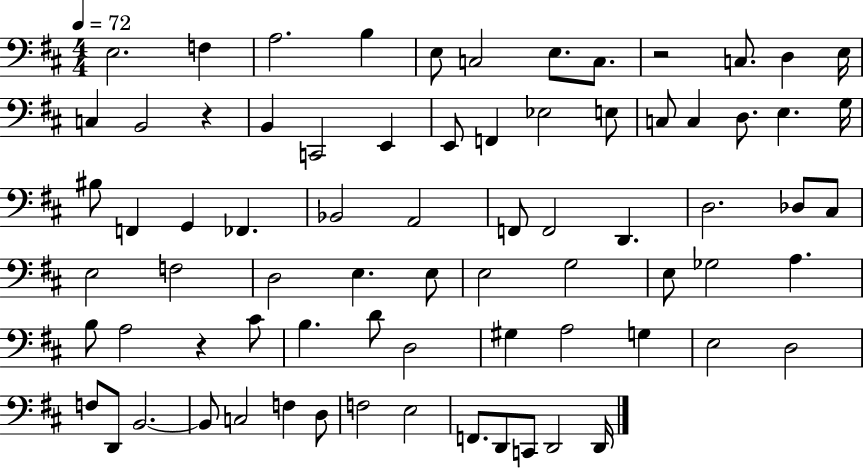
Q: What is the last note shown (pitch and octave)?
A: D2